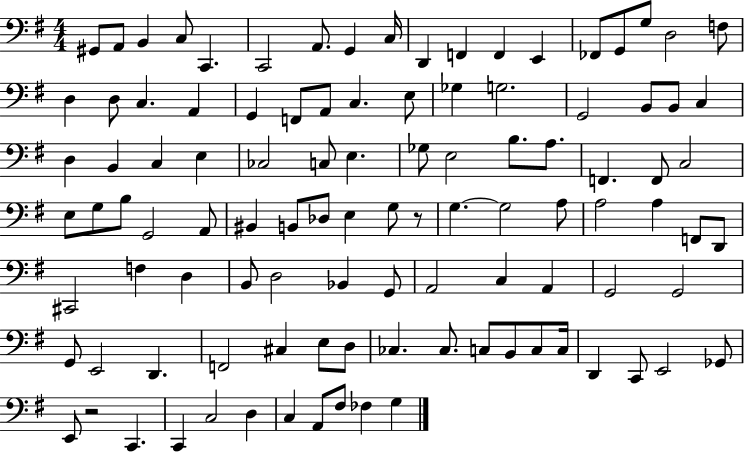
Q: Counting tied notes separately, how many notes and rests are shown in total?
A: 105